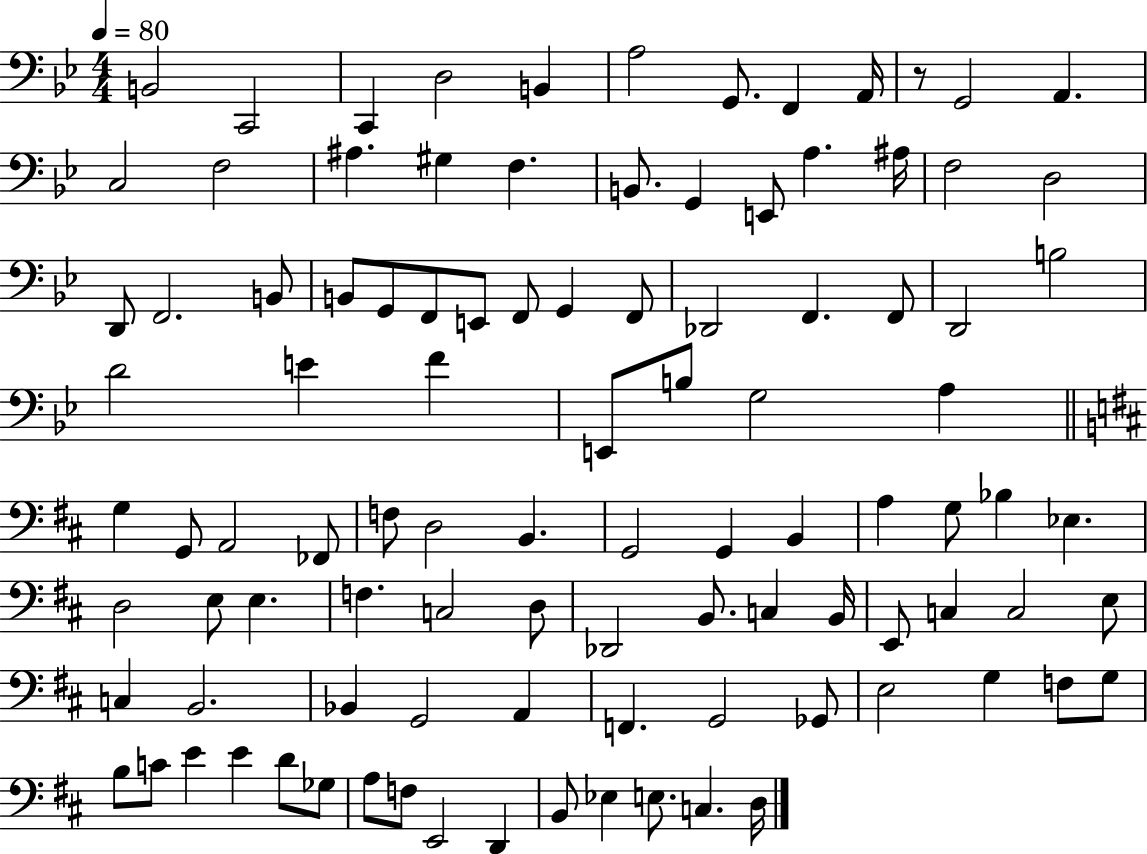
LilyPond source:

{
  \clef bass
  \numericTimeSignature
  \time 4/4
  \key bes \major
  \tempo 4 = 80
  b,2 c,2 | c,4 d2 b,4 | a2 g,8. f,4 a,16 | r8 g,2 a,4. | \break c2 f2 | ais4. gis4 f4. | b,8. g,4 e,8 a4. ais16 | f2 d2 | \break d,8 f,2. b,8 | b,8 g,8 f,8 e,8 f,8 g,4 f,8 | des,2 f,4. f,8 | d,2 b2 | \break d'2 e'4 f'4 | e,8 b8 g2 a4 | \bar "||" \break \key b \minor g4 g,8 a,2 fes,8 | f8 d2 b,4. | g,2 g,4 b,4 | a4 g8 bes4 ees4. | \break d2 e8 e4. | f4. c2 d8 | des,2 b,8. c4 b,16 | e,8 c4 c2 e8 | \break c4 b,2. | bes,4 g,2 a,4 | f,4. g,2 ges,8 | e2 g4 f8 g8 | \break b8 c'8 e'4 e'4 d'8 ges8 | a8 f8 e,2 d,4 | b,8 ees4 e8. c4. d16 | \bar "|."
}